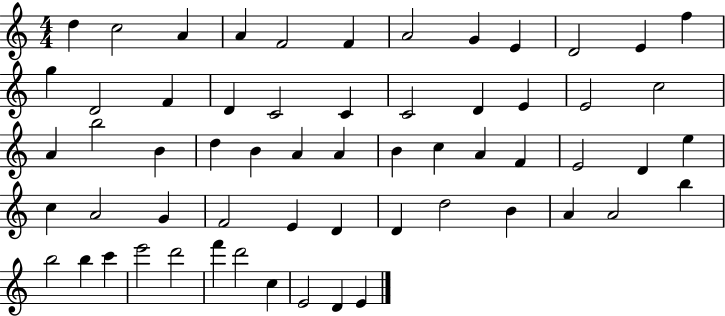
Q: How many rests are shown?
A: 0